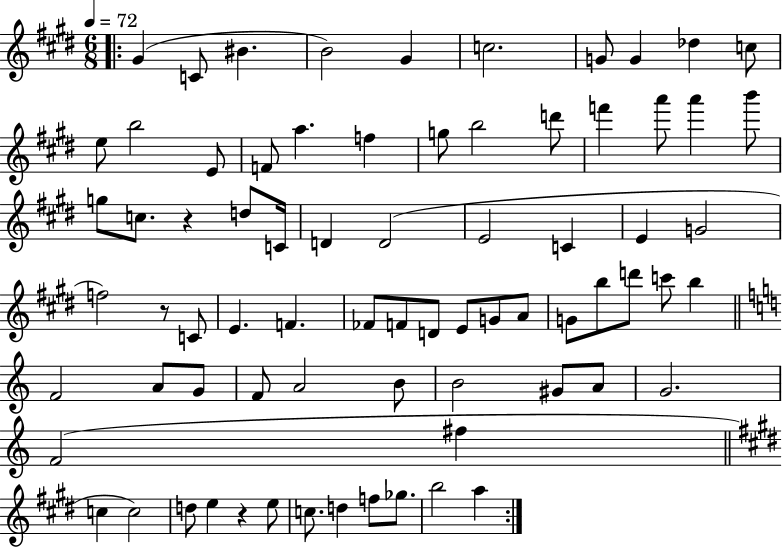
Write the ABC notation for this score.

X:1
T:
M:6/8
L:1/8
Q:1/4=72
K:E
|: (G2 =C ^B3 | B4) G2 | =c6 | =G =G2 _d2 =c |
e b4 E | =F a3 =f2 | =g b4 =d' | =f'2 a' a'2 b' |
=g =c3/2 z2 =d =C/2 | =D2 (=D4 | E4 =C2 | E2 =G4 |
=f4) z =C | E3 =F3 | _F =F =D E =G A | =G b =d' =c' b2 ||
K:Am
F4 A G | F A4 B | B4 ^G A | G6 |
(F4 ^f2 ||
K:E
=c2 =c4) | =d e2 z2 e | =c3/2 =d2 =f _g3/2 | b4 a2 :|